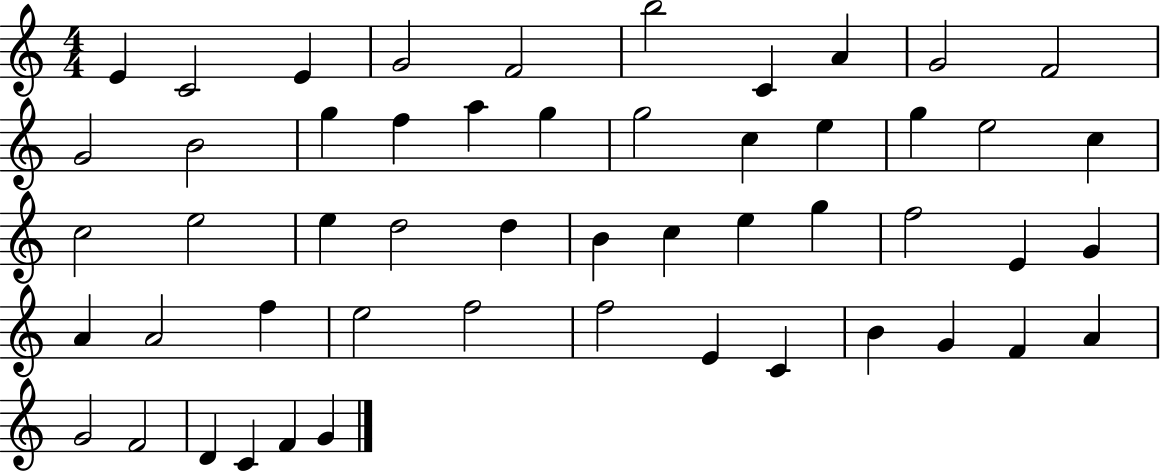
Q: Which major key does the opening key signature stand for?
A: C major